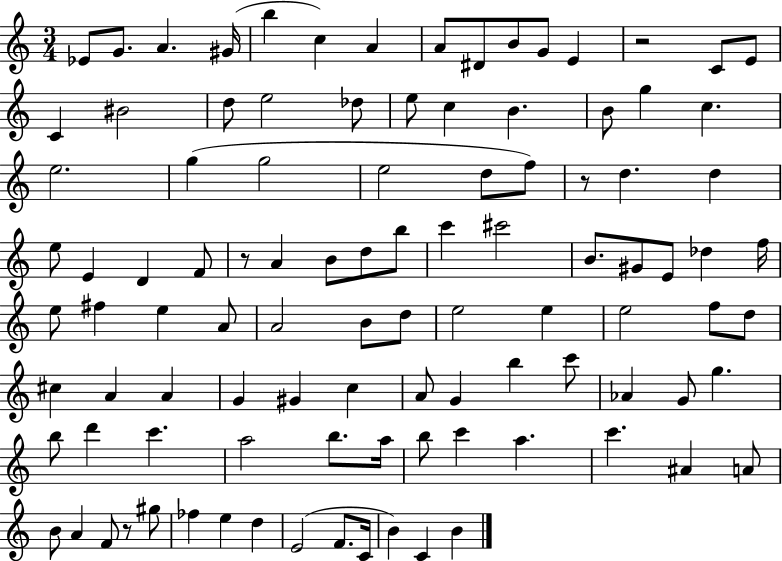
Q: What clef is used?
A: treble